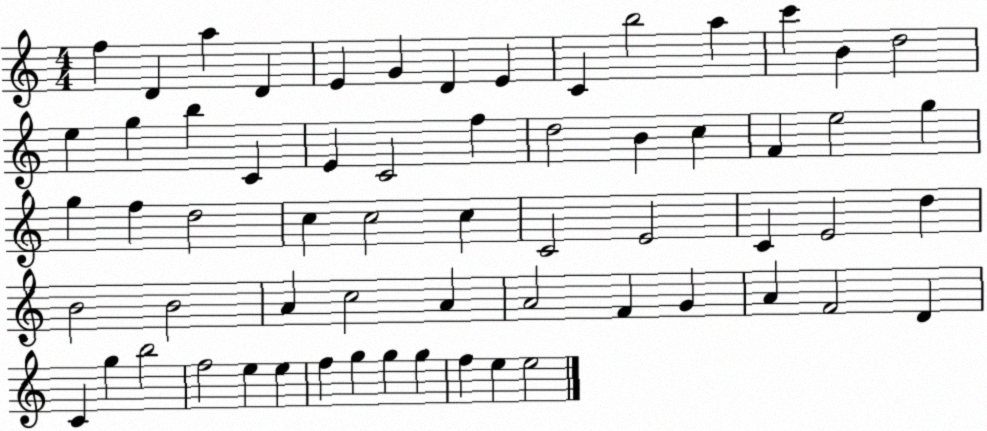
X:1
T:
M:4/4
L:1/8
K:C
f2 D2 a2 D2 | E2 G2 D2 E2 | C2 b4 a2 | c'2 B2 d4 |
e2 g2 b2 C2 | E2 C4 f2 | d4 B2 c2 | F2 e4 g2 |
g2 f2 d4 | c2 c4 c2 | C4 E4 | C2 E4 d2 |
B4 B4 | A2 c4 A2 | A4 F2 G2 | A2 F4 D2 |
C2 g2 b4 | f4 e2 e2 | f2 g2 g2 g2 | f2 e2 e4 |]